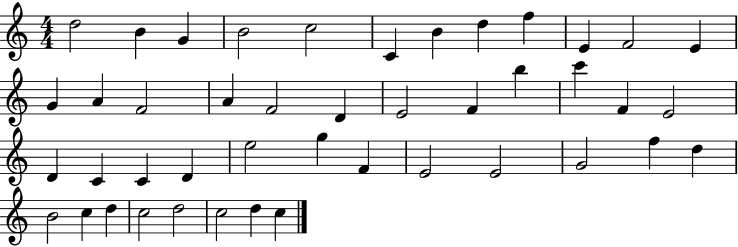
{
  \clef treble
  \numericTimeSignature
  \time 4/4
  \key c \major
  d''2 b'4 g'4 | b'2 c''2 | c'4 b'4 d''4 f''4 | e'4 f'2 e'4 | \break g'4 a'4 f'2 | a'4 f'2 d'4 | e'2 f'4 b''4 | c'''4 f'4 e'2 | \break d'4 c'4 c'4 d'4 | e''2 g''4 f'4 | e'2 e'2 | g'2 f''4 d''4 | \break b'2 c''4 d''4 | c''2 d''2 | c''2 d''4 c''4 | \bar "|."
}